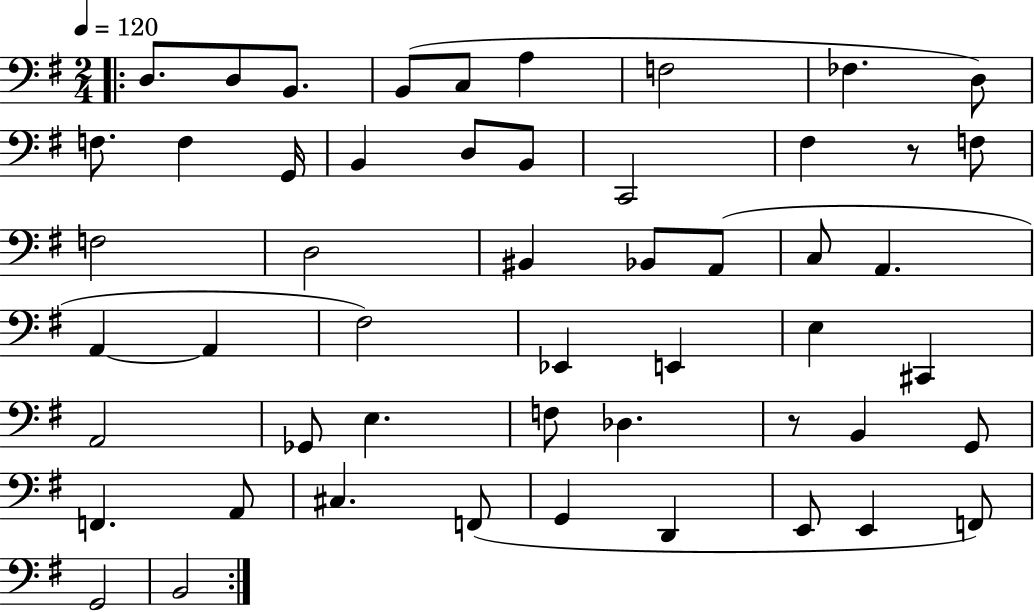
{
  \clef bass
  \numericTimeSignature
  \time 2/4
  \key g \major
  \tempo 4 = 120
  \repeat volta 2 { \bar ".|:" d8. d8 b,8. | b,8( c8 a4 | f2 | fes4. d8) | \break f8. f4 g,16 | b,4 d8 b,8 | c,2 | fis4 r8 f8 | \break f2 | d2 | bis,4 bes,8 a,8( | c8 a,4. | \break a,4~ a,4 | fis2) | ees,4 e,4 | e4 cis,4 | \break a,2 | ges,8 e4. | f8 des4. | r8 b,4 g,8 | \break f,4. a,8 | cis4. f,8( | g,4 d,4 | e,8 e,4 f,8) | \break g,2 | b,2 | }
}